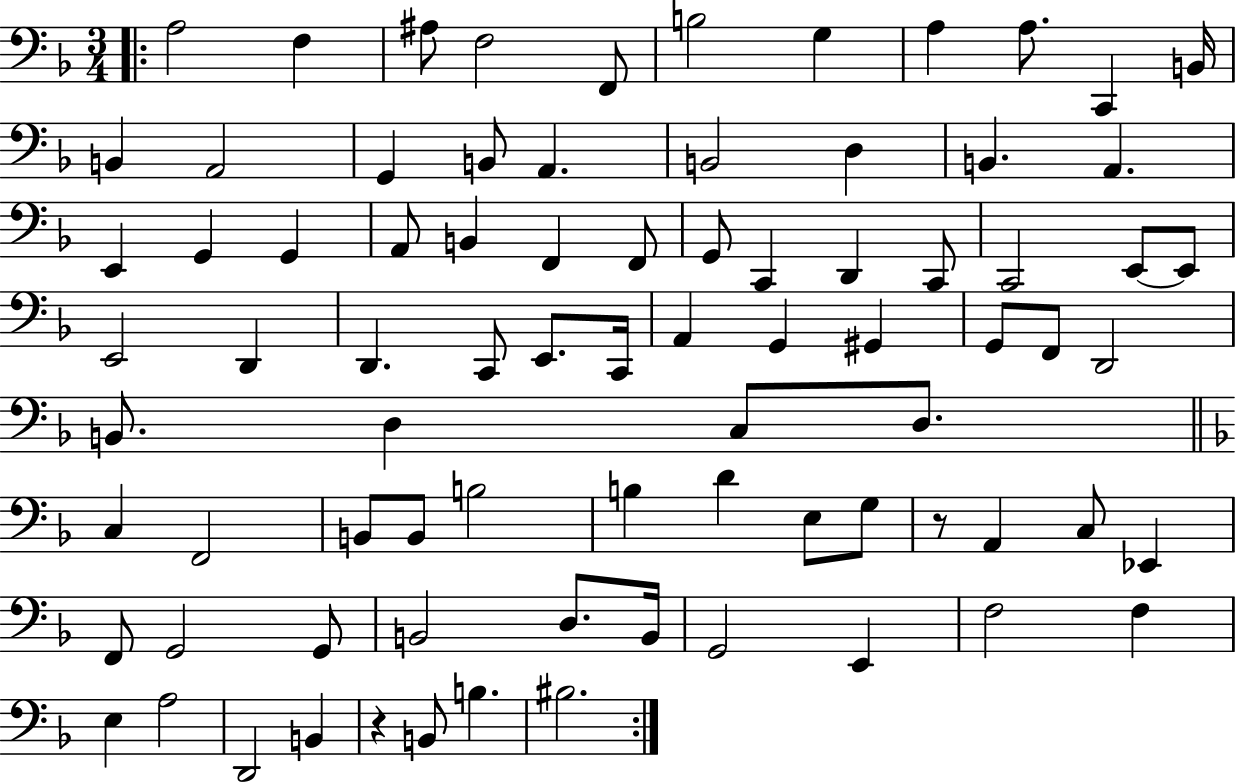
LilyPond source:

{
  \clef bass
  \numericTimeSignature
  \time 3/4
  \key f \major
  \repeat volta 2 { \bar ".|:" a2 f4 | ais8 f2 f,8 | b2 g4 | a4 a8. c,4 b,16 | \break b,4 a,2 | g,4 b,8 a,4. | b,2 d4 | b,4. a,4. | \break e,4 g,4 g,4 | a,8 b,4 f,4 f,8 | g,8 c,4 d,4 c,8 | c,2 e,8~ e,8 | \break e,2 d,4 | d,4. c,8 e,8. c,16 | a,4 g,4 gis,4 | g,8 f,8 d,2 | \break b,8. d4 c8 d8. | \bar "||" \break \key d \minor c4 f,2 | b,8 b,8 b2 | b4 d'4 e8 g8 | r8 a,4 c8 ees,4 | \break f,8 g,2 g,8 | b,2 d8. b,16 | g,2 e,4 | f2 f4 | \break e4 a2 | d,2 b,4 | r4 b,8 b4. | bis2. | \break }
}